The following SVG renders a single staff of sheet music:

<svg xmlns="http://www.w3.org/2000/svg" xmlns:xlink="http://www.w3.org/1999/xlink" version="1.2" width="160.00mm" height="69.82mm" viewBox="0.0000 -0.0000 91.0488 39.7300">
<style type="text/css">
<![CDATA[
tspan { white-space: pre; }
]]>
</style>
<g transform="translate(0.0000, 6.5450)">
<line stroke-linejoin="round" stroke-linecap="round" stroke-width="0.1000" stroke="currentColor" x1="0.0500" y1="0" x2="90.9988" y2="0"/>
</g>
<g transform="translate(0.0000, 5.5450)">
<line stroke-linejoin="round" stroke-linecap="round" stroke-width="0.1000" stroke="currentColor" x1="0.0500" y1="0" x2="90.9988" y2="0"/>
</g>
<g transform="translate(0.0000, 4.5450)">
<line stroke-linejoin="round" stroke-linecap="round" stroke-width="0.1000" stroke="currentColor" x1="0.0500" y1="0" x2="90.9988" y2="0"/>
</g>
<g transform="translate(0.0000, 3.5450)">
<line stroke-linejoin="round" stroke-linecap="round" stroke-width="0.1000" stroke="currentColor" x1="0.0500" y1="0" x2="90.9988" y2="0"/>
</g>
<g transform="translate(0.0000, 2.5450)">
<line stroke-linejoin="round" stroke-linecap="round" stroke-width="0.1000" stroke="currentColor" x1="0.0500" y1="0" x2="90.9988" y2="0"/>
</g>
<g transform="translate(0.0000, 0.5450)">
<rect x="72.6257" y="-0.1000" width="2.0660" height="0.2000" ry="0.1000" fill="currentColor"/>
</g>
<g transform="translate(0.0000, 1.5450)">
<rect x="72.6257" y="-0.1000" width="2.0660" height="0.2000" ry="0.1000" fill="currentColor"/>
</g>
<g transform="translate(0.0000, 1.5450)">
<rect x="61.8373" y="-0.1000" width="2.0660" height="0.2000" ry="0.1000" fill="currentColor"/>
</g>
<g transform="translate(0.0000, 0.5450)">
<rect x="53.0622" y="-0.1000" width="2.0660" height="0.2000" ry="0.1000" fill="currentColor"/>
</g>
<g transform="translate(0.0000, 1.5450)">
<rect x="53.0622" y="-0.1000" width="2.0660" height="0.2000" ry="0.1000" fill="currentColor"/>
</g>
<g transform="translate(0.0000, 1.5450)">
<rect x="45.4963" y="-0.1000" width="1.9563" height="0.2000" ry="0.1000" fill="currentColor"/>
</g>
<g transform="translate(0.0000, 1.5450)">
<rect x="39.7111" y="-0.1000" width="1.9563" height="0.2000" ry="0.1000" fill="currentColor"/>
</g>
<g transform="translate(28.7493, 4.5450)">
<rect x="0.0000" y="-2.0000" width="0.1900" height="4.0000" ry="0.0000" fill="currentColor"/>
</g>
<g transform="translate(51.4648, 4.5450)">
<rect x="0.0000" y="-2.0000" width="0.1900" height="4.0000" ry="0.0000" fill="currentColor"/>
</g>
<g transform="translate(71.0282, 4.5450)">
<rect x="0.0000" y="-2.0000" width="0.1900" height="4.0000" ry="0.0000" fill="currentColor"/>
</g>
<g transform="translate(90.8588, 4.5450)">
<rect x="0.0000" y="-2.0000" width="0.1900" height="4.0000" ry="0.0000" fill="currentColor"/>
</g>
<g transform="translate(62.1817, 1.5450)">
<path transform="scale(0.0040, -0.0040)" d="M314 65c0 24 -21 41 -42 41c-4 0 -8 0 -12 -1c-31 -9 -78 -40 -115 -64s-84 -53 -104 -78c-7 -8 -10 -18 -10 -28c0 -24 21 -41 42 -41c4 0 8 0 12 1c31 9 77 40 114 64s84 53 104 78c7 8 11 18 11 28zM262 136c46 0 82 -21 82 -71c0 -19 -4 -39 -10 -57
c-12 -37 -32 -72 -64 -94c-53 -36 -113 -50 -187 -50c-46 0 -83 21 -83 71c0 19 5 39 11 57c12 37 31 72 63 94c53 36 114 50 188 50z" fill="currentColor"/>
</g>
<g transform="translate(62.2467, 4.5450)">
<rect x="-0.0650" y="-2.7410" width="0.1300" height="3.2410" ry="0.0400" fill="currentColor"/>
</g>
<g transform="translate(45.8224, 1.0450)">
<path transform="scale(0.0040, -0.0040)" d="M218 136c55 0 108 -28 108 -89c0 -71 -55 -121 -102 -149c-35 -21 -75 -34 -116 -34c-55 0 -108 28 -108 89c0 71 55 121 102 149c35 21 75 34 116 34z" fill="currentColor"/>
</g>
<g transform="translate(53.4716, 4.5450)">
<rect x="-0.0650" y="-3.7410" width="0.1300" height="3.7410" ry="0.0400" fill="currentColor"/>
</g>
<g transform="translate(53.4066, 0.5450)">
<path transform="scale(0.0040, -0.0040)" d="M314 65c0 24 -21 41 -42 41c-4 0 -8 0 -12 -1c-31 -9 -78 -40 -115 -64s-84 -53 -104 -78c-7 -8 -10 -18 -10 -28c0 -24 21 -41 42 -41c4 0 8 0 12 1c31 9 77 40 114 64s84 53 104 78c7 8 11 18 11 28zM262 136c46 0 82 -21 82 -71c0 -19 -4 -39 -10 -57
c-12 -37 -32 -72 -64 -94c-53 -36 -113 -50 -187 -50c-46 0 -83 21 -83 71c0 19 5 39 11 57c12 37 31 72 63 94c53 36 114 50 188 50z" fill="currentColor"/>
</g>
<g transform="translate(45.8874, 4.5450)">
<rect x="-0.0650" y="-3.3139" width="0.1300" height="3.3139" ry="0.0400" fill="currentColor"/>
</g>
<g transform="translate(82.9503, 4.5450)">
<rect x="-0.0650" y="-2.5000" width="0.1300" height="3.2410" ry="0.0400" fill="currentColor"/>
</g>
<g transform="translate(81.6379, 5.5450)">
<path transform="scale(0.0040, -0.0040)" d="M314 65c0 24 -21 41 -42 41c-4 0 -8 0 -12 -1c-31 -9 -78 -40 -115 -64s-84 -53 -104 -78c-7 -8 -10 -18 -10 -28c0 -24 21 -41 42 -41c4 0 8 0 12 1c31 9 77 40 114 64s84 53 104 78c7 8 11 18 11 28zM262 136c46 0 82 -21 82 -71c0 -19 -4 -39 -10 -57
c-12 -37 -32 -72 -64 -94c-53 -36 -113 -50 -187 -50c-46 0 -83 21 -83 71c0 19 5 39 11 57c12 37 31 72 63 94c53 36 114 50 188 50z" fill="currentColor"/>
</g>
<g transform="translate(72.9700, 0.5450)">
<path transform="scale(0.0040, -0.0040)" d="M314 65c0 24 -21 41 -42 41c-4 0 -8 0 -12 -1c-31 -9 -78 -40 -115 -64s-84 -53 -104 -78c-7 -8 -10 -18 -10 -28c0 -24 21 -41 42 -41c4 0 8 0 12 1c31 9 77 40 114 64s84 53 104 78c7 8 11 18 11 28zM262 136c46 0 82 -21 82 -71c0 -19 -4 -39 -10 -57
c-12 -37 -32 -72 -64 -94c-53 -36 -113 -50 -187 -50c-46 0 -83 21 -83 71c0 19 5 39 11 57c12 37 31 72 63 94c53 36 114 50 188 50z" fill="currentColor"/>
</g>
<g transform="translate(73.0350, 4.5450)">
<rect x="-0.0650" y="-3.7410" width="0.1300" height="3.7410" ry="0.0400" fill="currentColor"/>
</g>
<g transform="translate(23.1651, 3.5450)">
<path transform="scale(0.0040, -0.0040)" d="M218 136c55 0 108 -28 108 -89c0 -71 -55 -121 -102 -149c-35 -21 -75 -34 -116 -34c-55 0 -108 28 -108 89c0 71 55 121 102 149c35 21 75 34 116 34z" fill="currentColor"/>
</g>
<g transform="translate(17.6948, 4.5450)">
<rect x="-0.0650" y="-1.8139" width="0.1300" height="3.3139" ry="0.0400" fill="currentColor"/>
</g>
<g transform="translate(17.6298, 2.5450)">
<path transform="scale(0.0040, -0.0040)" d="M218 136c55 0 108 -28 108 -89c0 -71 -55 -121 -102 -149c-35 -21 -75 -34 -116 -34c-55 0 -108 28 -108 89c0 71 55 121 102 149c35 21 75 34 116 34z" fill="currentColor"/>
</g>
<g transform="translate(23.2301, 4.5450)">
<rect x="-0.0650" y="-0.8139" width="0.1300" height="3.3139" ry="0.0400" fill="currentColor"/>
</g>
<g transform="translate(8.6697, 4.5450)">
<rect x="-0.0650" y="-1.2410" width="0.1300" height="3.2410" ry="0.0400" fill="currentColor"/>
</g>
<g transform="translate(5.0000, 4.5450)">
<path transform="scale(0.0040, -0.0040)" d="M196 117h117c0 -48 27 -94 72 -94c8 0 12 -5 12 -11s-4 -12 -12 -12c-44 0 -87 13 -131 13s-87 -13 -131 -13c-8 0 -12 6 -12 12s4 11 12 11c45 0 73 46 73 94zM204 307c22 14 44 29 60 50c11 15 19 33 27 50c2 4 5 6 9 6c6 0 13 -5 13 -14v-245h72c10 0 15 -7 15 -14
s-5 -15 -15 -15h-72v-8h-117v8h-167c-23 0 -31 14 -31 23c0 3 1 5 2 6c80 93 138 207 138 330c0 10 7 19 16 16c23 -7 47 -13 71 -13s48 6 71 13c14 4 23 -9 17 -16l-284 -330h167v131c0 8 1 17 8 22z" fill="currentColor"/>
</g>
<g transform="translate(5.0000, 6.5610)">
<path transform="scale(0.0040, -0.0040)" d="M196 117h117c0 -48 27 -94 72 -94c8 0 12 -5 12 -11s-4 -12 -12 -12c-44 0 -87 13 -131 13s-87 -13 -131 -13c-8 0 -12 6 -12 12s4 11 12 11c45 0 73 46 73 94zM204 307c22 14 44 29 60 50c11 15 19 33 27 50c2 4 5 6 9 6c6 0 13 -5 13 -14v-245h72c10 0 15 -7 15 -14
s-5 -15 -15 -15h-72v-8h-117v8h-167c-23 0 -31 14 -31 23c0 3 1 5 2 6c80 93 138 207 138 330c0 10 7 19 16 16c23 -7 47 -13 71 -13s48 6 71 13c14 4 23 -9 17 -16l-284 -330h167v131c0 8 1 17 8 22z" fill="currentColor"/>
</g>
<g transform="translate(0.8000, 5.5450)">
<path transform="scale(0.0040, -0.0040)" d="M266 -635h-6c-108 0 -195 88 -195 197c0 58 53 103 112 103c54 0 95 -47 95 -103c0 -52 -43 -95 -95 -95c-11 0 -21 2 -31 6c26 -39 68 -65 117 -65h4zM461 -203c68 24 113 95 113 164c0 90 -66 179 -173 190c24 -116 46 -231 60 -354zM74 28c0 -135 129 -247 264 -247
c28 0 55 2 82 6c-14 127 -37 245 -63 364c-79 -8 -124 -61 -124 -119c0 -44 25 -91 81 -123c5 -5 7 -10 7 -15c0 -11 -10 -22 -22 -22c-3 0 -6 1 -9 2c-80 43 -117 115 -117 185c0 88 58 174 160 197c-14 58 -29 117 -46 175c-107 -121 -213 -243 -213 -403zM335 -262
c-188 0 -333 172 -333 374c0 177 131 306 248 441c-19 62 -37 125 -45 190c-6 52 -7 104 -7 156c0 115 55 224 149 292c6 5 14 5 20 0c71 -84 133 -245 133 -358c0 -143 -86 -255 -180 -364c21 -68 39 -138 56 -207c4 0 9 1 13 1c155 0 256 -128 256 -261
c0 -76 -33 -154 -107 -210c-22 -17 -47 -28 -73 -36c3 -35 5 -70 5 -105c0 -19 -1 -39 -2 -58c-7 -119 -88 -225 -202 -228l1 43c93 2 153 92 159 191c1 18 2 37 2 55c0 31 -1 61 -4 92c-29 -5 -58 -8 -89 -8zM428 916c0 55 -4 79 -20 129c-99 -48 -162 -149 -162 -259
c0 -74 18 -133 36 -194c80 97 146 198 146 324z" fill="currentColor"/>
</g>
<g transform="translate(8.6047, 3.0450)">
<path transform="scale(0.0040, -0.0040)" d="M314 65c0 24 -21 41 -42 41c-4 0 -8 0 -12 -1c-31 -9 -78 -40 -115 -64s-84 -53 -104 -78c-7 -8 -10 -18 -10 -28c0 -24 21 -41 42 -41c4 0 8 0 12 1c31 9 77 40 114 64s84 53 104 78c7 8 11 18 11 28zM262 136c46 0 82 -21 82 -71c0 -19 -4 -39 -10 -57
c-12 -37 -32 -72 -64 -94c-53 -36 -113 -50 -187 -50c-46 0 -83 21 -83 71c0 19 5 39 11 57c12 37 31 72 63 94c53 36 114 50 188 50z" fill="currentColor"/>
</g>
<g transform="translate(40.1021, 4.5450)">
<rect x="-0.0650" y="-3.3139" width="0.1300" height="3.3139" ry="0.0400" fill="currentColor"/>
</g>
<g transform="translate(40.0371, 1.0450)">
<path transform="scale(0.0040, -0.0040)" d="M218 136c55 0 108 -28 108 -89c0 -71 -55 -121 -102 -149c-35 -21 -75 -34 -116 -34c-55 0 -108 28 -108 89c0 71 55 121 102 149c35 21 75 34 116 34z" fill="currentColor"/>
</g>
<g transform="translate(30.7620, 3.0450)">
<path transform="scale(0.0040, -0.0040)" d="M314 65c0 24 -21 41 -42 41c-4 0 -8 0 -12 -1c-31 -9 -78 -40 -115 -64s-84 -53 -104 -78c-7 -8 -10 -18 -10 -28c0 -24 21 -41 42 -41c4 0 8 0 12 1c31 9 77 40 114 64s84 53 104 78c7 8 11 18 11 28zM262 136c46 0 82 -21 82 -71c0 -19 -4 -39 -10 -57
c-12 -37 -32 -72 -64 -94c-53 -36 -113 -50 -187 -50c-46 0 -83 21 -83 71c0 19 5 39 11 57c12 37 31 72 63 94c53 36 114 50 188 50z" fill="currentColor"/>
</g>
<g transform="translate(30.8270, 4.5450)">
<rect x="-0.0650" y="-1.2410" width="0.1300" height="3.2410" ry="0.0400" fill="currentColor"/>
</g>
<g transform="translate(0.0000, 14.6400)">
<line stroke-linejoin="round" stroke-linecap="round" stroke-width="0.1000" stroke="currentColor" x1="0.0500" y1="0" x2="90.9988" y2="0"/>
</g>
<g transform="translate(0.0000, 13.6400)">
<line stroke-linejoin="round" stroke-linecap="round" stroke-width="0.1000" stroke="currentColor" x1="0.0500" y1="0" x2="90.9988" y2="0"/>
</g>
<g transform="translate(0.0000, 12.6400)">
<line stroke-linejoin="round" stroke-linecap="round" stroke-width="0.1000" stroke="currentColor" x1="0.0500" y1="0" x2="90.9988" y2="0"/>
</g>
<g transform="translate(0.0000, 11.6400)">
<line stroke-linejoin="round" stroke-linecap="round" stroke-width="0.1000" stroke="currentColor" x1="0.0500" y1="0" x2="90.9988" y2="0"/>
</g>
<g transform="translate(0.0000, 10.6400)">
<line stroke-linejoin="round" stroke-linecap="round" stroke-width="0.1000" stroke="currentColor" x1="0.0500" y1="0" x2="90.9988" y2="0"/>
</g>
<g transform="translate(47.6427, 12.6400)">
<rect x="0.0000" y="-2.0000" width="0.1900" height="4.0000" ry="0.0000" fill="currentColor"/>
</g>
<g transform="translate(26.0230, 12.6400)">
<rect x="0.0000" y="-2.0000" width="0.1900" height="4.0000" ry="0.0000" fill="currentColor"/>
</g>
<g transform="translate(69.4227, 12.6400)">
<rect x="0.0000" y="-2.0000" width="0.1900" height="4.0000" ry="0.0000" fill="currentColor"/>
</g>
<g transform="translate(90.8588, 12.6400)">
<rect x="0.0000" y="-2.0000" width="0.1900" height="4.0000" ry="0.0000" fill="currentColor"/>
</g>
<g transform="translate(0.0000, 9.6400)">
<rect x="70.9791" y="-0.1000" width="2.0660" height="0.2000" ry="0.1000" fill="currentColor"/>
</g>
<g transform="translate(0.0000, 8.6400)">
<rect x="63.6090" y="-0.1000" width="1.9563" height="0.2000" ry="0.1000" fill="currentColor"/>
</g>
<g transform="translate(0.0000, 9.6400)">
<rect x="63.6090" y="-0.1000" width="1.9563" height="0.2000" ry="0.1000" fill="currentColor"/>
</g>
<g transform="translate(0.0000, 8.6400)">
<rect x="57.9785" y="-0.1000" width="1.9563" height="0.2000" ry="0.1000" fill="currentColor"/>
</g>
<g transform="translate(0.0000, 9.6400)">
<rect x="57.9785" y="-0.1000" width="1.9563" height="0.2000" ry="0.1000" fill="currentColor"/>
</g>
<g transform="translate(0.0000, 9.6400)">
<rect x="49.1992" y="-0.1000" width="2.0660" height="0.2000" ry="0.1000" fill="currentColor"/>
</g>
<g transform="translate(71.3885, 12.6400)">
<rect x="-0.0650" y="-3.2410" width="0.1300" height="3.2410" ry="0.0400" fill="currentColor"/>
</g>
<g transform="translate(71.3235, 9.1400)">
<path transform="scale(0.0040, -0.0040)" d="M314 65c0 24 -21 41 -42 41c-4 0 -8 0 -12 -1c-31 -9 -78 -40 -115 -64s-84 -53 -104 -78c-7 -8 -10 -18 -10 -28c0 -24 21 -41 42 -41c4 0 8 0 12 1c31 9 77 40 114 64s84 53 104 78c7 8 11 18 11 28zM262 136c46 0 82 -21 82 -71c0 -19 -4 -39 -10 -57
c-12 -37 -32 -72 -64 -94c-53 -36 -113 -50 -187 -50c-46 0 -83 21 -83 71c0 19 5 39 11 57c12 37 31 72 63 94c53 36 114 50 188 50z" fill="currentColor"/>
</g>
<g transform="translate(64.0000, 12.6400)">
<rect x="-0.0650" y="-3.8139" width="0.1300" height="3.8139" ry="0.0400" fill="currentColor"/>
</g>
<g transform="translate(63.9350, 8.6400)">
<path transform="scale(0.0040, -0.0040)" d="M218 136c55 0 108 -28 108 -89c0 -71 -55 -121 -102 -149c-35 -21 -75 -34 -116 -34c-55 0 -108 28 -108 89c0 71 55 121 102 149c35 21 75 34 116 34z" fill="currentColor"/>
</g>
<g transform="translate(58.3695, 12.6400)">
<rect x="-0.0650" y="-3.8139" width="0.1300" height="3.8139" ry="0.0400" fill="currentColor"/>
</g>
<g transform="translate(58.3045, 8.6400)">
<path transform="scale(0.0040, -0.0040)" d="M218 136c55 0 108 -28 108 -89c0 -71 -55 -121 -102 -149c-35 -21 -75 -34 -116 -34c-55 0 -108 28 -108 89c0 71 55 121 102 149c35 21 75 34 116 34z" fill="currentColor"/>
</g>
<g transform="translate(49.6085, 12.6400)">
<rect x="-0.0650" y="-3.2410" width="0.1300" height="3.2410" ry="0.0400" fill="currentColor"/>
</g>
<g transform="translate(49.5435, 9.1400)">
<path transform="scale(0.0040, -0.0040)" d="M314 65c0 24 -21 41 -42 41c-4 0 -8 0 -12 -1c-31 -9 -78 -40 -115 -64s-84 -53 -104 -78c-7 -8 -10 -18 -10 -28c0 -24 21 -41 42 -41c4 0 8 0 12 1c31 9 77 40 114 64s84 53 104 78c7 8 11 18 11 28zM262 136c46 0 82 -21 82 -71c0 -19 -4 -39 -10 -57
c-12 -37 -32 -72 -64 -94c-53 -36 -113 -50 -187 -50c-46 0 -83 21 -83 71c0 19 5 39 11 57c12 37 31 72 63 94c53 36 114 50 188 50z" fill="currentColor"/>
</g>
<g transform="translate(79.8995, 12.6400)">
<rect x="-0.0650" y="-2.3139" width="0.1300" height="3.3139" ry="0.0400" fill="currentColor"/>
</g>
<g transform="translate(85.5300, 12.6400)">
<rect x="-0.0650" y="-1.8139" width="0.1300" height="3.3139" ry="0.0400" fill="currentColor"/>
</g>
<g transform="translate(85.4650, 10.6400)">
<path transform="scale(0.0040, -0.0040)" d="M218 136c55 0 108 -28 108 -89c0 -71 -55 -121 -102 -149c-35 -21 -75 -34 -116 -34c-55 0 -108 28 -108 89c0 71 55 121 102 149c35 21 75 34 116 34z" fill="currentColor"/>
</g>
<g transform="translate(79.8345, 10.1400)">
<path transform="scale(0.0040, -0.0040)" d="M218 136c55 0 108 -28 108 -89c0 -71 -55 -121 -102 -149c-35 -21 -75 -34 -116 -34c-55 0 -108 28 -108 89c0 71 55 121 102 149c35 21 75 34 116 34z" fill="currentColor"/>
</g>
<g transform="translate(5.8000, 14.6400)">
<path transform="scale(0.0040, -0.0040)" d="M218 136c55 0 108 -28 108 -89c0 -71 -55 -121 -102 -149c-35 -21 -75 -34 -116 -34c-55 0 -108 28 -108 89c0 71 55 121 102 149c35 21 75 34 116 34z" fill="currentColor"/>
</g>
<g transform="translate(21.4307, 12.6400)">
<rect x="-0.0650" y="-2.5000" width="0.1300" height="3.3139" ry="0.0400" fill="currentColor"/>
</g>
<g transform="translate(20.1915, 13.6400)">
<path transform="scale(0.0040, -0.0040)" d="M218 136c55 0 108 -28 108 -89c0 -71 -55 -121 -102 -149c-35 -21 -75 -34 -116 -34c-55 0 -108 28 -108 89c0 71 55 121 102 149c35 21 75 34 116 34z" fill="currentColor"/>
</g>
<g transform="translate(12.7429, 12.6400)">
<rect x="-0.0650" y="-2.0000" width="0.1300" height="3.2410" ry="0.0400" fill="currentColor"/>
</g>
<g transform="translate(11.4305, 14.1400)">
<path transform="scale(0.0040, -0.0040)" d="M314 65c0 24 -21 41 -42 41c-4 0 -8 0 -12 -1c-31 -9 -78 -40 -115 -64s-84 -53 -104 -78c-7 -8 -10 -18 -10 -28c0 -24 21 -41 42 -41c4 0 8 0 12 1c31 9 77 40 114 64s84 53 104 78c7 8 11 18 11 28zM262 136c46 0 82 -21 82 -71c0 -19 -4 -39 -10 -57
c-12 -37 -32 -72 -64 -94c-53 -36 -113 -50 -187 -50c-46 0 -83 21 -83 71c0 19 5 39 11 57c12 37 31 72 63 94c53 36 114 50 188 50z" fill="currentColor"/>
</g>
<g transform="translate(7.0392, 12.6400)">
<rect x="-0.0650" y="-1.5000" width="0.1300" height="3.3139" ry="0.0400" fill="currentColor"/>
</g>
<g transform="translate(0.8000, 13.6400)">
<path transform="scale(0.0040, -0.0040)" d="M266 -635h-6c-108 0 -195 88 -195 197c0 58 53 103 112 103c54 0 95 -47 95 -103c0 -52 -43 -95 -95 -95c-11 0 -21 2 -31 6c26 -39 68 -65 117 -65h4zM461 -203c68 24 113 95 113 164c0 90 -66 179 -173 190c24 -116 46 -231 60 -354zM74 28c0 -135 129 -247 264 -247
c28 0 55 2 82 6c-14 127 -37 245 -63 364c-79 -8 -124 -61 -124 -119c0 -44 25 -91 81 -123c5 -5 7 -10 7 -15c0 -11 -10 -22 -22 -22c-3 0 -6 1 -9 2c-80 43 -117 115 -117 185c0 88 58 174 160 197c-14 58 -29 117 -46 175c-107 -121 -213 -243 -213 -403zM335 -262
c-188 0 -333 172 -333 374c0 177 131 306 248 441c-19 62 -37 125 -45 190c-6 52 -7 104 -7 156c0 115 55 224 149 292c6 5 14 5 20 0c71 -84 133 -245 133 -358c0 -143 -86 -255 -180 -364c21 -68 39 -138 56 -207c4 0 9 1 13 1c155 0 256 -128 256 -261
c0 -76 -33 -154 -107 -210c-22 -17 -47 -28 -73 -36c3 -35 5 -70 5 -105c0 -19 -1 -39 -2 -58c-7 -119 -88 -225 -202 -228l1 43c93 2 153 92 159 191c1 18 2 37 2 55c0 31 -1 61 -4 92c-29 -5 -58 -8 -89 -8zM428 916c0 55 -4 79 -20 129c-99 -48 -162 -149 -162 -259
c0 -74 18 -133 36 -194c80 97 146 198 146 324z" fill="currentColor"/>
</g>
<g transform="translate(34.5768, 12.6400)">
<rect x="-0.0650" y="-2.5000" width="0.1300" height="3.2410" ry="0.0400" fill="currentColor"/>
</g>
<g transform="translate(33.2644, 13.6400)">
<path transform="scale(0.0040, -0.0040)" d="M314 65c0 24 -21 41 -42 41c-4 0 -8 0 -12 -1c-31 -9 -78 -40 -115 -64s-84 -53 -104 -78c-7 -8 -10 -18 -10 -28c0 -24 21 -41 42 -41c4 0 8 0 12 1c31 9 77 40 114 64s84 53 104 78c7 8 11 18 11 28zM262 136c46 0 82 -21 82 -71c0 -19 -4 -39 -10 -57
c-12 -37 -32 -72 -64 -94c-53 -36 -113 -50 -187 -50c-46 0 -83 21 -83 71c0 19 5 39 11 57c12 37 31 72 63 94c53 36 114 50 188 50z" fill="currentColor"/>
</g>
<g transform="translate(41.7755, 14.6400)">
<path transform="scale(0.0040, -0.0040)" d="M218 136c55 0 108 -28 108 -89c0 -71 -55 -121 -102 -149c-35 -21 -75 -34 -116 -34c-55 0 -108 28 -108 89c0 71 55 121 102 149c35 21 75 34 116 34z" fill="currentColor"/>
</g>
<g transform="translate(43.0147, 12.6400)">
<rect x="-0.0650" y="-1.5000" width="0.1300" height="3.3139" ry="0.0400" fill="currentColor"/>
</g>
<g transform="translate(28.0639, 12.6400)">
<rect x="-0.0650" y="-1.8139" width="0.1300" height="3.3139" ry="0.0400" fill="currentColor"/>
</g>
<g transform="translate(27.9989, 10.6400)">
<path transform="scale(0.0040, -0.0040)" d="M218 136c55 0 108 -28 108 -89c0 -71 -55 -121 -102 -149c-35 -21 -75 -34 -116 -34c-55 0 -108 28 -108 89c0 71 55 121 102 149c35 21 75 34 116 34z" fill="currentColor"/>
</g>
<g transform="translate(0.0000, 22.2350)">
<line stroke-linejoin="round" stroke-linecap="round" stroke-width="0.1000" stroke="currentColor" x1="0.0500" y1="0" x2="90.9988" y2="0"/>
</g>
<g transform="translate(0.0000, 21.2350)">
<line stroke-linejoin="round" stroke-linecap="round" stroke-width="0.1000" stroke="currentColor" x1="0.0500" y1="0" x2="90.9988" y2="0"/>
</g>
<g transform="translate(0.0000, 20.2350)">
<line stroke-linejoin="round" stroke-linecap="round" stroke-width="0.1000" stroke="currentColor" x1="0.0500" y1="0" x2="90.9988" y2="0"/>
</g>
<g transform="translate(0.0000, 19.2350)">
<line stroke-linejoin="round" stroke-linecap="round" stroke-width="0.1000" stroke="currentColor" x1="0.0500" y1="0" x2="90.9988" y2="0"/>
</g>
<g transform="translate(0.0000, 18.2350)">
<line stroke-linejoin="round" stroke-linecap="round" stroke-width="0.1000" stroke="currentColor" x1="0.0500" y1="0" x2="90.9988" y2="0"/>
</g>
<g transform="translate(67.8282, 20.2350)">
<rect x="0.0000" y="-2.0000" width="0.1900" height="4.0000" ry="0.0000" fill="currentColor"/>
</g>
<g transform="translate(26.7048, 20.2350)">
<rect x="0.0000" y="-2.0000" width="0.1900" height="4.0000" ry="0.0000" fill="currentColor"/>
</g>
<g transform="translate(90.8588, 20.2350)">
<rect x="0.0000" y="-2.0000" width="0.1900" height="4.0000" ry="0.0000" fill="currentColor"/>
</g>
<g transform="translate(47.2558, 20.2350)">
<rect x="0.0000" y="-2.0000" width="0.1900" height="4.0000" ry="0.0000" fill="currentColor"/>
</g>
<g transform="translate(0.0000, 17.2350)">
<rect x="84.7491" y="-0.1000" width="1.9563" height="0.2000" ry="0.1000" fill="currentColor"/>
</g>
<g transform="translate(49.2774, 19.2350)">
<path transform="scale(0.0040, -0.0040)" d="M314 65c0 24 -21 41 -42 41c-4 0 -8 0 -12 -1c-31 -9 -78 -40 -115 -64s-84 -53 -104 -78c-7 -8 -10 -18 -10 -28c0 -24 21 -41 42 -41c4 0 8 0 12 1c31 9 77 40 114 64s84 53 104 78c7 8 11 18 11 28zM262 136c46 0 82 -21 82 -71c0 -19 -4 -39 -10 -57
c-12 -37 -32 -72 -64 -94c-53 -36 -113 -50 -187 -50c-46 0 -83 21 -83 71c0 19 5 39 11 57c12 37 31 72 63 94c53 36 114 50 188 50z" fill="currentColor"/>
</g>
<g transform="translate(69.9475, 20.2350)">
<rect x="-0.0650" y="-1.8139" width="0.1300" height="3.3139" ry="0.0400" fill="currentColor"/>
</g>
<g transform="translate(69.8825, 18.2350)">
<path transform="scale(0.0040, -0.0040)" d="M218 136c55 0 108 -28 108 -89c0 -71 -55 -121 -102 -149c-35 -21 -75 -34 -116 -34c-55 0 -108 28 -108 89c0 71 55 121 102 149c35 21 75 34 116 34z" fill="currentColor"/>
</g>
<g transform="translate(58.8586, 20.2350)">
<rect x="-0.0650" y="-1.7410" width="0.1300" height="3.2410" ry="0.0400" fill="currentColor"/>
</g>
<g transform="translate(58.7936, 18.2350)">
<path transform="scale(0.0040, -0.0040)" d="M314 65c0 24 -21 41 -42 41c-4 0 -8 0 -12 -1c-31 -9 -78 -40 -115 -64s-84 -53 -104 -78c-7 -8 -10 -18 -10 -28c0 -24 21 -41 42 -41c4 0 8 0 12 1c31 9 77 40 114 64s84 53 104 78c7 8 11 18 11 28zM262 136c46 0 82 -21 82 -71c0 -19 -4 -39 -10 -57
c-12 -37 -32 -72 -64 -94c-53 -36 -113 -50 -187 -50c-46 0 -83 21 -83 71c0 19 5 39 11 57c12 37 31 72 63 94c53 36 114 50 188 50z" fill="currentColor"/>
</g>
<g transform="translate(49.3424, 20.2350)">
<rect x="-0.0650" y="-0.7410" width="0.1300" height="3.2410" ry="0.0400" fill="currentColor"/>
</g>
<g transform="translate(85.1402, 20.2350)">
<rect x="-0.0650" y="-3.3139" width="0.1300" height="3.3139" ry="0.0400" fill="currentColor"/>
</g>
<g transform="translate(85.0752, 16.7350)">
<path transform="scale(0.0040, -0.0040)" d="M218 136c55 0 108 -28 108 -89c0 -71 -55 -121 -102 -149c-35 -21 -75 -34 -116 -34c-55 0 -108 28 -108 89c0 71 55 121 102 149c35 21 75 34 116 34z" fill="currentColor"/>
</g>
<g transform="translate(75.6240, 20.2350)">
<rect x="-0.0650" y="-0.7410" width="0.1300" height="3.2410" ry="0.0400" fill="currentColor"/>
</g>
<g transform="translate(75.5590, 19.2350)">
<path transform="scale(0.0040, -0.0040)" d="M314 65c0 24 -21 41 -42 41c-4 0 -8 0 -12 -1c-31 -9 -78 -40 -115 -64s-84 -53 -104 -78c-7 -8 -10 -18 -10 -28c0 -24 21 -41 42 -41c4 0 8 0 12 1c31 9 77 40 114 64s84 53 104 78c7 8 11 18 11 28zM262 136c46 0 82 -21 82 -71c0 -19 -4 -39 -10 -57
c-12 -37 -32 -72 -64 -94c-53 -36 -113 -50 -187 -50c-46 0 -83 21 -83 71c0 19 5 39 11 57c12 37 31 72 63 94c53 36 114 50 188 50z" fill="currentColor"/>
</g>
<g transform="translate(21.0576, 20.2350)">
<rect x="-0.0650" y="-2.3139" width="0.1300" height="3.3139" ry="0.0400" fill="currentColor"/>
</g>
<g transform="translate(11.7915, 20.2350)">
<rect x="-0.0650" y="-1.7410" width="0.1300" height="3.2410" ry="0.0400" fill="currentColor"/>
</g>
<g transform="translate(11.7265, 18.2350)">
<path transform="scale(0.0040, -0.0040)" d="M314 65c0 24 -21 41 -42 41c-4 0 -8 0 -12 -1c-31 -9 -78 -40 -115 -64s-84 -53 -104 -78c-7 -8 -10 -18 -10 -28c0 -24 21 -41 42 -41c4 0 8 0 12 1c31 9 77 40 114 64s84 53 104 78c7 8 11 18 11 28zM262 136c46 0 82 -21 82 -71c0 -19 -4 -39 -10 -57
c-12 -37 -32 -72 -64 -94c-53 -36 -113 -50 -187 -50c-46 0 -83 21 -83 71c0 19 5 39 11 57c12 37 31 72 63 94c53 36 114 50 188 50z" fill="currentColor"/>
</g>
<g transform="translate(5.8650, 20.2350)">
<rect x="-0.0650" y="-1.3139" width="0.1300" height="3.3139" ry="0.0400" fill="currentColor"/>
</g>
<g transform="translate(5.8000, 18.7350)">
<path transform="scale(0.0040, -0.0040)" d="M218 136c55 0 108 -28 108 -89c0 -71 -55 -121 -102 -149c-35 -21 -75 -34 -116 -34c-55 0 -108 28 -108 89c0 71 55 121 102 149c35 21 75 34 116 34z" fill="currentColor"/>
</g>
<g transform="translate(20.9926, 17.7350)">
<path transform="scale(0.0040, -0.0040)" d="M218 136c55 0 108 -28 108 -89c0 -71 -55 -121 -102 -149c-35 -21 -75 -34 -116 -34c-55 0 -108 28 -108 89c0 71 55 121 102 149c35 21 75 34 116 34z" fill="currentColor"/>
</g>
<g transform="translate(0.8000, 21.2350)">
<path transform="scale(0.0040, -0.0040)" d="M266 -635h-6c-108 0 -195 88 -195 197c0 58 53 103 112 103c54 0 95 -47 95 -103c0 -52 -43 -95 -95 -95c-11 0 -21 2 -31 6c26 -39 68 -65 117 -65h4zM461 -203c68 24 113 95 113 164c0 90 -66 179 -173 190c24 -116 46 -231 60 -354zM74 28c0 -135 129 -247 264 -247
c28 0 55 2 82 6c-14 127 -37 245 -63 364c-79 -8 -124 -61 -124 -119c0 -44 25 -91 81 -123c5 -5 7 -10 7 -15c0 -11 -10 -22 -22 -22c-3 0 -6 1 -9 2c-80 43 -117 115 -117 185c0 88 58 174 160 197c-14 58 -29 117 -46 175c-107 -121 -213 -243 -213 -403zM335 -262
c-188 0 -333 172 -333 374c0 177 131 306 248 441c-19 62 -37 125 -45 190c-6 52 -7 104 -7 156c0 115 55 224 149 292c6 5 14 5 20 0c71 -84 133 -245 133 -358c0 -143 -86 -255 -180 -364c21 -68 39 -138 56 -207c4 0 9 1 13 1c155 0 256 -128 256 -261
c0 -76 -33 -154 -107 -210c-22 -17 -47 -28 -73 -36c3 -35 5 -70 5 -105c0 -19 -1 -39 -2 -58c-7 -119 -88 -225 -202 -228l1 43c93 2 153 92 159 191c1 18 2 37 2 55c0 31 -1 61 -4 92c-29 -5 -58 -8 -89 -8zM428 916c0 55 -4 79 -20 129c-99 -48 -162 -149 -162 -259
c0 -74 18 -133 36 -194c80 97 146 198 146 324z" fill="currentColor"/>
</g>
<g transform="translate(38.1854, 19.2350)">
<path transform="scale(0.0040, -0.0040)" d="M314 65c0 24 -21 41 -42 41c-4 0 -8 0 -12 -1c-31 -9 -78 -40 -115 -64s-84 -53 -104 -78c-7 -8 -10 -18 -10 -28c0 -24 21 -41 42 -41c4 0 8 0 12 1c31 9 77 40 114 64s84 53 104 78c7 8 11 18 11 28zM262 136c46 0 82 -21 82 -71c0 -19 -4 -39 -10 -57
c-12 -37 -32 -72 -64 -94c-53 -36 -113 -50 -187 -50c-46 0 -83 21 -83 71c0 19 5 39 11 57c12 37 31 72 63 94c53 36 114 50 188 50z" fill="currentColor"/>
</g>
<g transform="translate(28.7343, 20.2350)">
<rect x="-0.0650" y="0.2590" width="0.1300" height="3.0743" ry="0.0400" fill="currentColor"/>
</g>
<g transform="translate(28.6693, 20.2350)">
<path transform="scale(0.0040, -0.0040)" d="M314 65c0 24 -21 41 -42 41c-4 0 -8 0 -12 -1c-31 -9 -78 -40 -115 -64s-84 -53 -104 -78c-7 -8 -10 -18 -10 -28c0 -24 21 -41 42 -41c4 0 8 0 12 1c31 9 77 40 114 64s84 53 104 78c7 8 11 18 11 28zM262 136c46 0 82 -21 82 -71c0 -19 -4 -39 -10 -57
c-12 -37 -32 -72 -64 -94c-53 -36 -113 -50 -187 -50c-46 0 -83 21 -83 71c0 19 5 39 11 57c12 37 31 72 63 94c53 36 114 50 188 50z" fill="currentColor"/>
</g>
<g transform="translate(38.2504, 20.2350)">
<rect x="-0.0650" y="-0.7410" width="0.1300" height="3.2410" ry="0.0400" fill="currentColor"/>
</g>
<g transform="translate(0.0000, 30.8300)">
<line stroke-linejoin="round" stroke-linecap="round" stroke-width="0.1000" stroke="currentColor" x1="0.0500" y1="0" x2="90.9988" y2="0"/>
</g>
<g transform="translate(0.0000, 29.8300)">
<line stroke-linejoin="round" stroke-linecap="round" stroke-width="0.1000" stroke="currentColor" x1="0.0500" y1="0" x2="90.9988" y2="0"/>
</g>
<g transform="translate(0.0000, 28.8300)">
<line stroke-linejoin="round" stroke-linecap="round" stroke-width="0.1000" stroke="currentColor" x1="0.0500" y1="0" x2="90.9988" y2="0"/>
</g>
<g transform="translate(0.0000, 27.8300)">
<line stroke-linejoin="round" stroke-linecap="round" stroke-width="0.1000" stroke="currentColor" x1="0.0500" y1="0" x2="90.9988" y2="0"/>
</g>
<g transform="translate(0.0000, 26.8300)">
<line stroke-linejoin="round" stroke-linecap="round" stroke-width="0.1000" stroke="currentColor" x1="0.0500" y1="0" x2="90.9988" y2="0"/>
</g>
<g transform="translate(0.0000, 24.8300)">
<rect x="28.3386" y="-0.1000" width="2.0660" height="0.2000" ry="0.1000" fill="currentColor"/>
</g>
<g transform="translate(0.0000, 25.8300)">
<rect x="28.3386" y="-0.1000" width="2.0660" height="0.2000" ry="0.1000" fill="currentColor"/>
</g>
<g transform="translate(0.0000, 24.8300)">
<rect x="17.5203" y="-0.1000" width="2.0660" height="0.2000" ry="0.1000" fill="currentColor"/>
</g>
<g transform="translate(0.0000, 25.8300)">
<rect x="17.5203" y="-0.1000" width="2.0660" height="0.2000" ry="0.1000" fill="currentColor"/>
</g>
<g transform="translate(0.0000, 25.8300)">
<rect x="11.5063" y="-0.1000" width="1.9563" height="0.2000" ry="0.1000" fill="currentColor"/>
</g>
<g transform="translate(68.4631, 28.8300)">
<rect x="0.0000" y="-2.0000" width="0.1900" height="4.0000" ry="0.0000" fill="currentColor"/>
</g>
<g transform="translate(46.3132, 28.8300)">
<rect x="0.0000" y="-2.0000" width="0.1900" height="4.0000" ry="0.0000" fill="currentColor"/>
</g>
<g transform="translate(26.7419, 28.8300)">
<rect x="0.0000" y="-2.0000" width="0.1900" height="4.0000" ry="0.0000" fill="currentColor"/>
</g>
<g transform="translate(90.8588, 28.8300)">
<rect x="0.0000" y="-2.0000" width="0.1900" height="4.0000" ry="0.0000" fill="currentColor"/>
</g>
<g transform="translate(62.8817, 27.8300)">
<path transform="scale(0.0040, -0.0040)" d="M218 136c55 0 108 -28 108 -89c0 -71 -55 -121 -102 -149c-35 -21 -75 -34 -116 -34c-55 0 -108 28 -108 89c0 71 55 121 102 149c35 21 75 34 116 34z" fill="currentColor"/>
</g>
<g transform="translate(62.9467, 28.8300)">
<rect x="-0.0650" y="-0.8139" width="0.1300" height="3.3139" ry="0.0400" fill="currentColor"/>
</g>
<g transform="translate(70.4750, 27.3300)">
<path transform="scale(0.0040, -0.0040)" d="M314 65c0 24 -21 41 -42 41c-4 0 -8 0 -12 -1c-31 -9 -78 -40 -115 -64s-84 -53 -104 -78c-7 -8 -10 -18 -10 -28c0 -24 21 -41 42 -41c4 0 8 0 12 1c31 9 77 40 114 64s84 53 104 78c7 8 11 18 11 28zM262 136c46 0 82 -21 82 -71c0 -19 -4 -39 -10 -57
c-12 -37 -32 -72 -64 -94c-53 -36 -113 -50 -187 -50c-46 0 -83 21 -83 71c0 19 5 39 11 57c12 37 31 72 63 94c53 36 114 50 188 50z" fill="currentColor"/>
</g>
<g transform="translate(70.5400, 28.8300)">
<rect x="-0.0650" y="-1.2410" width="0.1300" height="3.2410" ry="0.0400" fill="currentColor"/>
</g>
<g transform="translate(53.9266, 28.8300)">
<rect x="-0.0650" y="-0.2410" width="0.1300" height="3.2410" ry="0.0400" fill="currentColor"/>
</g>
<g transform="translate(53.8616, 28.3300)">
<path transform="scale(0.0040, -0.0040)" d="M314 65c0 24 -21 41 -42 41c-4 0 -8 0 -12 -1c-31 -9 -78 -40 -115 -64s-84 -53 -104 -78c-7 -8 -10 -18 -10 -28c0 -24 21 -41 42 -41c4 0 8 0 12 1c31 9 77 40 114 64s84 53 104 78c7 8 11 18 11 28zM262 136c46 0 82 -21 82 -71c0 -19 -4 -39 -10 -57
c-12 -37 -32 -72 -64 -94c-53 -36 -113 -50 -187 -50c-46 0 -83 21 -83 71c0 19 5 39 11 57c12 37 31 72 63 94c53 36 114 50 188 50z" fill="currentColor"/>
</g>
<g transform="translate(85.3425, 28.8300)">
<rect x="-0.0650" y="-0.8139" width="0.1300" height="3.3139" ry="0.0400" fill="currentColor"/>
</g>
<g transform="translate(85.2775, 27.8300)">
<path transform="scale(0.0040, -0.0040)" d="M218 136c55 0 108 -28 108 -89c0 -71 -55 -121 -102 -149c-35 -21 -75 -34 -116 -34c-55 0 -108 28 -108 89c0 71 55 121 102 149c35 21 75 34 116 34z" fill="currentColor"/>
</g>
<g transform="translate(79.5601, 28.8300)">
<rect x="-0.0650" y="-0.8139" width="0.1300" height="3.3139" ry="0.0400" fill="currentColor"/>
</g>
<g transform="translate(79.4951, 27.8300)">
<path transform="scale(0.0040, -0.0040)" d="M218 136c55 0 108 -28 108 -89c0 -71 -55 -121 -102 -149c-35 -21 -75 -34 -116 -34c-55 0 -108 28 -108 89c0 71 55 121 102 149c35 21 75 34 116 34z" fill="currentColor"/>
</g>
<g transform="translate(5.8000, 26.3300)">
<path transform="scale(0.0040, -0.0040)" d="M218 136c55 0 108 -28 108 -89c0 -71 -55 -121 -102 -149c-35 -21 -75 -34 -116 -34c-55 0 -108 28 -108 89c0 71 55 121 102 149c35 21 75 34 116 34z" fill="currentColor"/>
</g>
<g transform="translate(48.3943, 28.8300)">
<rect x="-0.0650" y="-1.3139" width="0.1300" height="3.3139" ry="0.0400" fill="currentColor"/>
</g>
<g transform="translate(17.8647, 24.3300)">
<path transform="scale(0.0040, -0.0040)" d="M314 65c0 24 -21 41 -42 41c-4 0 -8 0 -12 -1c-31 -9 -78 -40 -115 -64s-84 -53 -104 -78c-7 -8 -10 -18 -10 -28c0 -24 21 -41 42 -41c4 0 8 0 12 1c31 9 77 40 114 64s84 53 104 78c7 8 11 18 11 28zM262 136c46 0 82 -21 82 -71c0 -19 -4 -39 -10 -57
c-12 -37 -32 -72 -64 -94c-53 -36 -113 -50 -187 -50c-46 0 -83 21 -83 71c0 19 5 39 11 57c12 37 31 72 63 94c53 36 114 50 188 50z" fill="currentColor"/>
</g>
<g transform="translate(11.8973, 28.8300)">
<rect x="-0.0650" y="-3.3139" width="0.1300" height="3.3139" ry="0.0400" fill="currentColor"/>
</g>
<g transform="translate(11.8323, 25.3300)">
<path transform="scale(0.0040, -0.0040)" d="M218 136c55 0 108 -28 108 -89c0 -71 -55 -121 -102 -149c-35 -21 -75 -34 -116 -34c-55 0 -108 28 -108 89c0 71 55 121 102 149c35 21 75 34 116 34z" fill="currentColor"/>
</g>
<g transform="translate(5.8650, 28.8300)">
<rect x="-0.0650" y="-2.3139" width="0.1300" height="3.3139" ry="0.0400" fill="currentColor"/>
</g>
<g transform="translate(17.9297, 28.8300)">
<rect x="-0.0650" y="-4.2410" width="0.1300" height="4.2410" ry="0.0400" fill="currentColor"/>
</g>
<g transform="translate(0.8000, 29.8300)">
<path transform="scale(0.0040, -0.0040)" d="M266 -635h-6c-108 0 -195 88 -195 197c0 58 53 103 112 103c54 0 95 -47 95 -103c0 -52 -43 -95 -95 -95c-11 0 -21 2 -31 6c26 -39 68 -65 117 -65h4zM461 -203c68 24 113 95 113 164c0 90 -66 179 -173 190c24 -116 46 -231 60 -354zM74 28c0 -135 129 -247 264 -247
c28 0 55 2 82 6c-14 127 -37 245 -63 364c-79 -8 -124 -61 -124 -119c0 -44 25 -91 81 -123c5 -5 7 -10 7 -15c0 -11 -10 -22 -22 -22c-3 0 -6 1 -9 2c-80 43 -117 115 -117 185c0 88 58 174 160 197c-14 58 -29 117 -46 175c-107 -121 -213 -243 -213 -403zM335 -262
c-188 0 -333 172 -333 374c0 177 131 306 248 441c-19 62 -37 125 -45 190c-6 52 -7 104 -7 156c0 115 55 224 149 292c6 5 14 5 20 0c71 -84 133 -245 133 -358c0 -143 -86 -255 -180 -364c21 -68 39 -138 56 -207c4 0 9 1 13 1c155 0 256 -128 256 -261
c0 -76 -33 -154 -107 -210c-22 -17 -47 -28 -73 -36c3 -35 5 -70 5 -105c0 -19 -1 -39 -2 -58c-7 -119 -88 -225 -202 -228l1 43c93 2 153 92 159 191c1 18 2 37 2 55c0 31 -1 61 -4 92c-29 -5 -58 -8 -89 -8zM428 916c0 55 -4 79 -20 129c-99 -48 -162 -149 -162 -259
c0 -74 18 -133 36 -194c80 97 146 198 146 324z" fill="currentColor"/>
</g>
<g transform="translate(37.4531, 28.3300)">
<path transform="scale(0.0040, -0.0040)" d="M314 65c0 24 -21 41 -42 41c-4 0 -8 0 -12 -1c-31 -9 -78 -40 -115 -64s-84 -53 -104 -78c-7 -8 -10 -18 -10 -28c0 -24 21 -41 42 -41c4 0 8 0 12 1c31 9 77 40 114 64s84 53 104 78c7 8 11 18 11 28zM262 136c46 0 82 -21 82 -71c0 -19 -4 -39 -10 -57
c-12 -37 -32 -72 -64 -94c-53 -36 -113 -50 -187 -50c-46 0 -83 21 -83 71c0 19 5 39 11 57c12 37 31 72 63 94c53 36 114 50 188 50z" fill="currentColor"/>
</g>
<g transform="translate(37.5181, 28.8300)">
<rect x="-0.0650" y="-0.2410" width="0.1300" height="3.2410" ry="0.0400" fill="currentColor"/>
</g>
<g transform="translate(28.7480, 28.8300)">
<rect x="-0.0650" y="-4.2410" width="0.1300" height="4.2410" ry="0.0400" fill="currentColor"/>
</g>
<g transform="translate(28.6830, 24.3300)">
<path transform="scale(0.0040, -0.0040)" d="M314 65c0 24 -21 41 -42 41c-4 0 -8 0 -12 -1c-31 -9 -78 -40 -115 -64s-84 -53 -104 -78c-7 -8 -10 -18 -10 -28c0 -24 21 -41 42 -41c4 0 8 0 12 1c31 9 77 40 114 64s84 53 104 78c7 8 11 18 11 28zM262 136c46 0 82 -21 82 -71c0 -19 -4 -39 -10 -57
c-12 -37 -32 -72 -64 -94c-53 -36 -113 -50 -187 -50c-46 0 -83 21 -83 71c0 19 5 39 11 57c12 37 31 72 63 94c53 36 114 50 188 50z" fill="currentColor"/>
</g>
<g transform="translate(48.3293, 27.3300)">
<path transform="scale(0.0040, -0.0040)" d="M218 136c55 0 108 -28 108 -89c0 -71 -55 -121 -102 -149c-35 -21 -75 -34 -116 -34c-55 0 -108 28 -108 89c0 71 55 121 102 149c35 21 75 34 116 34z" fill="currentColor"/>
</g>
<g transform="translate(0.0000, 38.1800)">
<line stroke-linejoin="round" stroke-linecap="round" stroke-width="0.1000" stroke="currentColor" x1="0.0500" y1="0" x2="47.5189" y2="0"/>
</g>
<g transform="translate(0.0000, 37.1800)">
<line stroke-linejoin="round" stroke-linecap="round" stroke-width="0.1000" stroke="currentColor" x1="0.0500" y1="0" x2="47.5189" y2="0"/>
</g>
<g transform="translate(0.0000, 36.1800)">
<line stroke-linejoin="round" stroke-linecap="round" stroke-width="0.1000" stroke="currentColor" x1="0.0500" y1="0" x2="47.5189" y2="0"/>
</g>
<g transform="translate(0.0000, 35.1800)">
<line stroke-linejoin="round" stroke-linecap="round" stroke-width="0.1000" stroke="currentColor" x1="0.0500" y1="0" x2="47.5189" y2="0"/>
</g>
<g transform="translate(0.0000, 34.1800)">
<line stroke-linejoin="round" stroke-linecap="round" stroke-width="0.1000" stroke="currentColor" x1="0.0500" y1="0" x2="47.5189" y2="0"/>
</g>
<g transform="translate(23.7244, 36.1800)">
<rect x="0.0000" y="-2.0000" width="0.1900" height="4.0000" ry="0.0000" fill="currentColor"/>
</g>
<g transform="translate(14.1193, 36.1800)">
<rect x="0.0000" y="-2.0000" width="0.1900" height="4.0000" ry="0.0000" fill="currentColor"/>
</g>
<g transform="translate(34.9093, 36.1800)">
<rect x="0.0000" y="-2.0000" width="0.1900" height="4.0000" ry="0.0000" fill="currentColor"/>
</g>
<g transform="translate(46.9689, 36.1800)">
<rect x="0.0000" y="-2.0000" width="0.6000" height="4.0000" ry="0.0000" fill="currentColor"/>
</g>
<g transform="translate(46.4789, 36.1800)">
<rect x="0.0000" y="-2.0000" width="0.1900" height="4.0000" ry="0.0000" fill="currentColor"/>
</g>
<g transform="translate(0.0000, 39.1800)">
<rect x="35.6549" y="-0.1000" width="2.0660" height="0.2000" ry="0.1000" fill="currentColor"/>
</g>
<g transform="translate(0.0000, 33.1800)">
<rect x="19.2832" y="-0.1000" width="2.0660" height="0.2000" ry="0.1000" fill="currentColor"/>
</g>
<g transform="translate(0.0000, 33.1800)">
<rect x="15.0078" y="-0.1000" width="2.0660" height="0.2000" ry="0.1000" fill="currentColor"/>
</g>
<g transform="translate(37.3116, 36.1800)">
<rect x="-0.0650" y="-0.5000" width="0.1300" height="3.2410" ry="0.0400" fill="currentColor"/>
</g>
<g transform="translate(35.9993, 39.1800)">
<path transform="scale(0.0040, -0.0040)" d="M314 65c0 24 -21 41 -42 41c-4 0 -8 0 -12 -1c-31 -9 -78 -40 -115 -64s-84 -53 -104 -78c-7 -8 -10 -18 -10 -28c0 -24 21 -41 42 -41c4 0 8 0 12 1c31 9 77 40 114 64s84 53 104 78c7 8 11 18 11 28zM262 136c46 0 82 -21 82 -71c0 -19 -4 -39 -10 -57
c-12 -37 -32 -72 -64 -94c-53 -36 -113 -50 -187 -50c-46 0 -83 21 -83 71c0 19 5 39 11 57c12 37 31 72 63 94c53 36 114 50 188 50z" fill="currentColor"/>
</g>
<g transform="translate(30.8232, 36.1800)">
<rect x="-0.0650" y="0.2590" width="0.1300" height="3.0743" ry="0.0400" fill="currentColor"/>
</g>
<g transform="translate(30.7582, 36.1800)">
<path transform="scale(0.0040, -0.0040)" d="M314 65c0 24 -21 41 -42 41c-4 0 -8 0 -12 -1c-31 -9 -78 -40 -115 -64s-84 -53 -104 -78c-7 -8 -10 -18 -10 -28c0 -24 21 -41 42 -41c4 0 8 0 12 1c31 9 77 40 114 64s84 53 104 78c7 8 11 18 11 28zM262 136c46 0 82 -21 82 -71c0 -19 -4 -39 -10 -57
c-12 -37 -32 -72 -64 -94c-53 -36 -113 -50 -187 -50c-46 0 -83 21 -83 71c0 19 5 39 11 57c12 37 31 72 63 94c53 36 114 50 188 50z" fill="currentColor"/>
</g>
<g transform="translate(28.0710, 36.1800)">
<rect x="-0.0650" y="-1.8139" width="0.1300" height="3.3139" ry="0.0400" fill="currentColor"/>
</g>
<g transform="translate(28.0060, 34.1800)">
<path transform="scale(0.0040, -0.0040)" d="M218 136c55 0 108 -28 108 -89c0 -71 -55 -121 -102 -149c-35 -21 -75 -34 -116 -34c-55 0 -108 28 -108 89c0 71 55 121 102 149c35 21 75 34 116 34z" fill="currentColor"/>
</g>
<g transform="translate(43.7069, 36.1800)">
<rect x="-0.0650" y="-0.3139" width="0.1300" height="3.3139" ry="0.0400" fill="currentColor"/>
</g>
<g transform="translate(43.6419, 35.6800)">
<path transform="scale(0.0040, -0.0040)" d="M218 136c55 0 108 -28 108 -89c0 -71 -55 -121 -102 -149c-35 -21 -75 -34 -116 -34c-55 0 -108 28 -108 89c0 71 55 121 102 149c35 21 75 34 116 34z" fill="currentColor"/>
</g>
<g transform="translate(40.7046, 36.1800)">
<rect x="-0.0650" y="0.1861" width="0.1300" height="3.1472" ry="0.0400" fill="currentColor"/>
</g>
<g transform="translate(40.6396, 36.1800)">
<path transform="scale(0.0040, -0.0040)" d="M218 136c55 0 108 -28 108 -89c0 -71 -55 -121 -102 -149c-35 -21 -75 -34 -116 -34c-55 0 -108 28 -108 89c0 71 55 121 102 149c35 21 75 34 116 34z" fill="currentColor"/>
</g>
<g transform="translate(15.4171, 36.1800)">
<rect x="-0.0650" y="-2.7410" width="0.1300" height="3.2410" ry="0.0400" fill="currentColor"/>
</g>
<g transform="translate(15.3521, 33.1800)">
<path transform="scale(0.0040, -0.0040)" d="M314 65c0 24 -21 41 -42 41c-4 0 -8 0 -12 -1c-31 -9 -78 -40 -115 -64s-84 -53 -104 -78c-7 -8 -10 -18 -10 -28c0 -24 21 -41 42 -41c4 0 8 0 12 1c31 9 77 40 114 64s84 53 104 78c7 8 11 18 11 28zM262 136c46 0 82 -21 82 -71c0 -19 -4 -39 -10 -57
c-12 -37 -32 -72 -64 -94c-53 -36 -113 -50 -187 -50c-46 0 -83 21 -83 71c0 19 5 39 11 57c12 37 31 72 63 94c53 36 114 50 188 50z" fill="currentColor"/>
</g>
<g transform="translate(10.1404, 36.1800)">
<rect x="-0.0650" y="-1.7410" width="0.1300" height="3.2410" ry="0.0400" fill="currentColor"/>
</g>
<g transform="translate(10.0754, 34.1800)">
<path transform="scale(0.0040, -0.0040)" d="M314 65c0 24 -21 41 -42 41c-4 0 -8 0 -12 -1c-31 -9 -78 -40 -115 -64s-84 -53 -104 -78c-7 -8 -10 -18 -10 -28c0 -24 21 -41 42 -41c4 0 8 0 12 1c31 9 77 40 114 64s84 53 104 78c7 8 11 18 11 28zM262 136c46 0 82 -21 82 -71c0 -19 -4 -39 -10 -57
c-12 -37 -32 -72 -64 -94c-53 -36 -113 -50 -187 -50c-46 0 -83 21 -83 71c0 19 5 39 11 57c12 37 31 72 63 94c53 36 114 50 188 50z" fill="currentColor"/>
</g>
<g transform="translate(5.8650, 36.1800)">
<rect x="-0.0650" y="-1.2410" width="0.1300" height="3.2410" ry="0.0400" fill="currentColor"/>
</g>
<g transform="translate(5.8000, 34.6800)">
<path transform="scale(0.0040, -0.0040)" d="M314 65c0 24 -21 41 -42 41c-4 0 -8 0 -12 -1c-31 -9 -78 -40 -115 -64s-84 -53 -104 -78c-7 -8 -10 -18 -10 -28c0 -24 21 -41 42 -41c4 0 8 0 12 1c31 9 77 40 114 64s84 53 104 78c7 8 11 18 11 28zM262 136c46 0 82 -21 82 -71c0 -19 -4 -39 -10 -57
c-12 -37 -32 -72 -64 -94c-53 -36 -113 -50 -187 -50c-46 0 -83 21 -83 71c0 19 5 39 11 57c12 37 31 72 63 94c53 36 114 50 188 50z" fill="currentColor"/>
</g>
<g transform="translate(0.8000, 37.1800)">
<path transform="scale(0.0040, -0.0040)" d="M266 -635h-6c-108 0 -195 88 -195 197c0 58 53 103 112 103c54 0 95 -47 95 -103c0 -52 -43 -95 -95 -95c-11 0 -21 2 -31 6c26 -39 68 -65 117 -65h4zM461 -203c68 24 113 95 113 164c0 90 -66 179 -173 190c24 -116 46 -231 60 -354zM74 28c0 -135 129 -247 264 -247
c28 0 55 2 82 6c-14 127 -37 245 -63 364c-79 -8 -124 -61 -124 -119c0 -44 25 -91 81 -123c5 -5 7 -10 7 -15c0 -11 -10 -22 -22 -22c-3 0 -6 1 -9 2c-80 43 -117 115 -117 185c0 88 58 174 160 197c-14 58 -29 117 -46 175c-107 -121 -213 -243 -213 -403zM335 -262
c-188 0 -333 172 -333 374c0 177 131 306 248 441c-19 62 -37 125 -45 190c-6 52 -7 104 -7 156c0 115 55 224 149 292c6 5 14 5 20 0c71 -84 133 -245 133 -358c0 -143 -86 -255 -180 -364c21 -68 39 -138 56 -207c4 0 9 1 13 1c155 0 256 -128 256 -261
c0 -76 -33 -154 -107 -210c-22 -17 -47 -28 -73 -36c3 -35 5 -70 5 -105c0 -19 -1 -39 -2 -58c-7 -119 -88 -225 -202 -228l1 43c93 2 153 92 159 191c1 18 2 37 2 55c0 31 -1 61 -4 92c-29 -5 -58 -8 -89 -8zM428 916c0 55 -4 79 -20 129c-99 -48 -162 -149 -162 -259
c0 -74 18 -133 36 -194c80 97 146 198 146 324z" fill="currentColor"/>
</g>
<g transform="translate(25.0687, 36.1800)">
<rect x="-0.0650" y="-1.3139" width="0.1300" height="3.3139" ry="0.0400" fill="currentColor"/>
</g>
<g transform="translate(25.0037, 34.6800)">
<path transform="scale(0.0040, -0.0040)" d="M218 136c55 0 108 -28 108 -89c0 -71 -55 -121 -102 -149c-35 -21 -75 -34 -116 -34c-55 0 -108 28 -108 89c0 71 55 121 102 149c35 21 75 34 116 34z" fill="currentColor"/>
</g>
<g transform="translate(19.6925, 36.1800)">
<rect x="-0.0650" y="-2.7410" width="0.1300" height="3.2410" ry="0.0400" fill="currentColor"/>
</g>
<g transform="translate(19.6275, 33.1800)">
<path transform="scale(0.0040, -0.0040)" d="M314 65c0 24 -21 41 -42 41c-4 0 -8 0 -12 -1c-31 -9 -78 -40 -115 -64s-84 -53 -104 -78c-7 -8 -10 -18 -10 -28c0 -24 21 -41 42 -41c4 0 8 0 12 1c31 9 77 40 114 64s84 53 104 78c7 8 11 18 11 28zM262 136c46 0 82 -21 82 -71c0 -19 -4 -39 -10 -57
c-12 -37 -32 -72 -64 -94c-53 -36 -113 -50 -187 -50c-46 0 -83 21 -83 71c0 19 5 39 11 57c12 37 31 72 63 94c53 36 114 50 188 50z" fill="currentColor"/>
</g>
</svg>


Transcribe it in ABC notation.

X:1
T:
M:4/4
L:1/8
K:C
e4 f2 d2 | e4 b2 b2 | c'4 a4 | c'4 G4 |
E2 F4 G2 | f2 G4 E2 | b4 c'2 c'2 | b4 g2 f2 |
e2 f4 g2 | B4 d4 | d4 f4 | f2 d4 b2 |
g2 b2 d'4 | d'4 c4 | e2 c4 d2 | e4 d2 d2 |
e4 f4 | a4 a4 | e2 f2 B4 | C4 B2 c2 |]